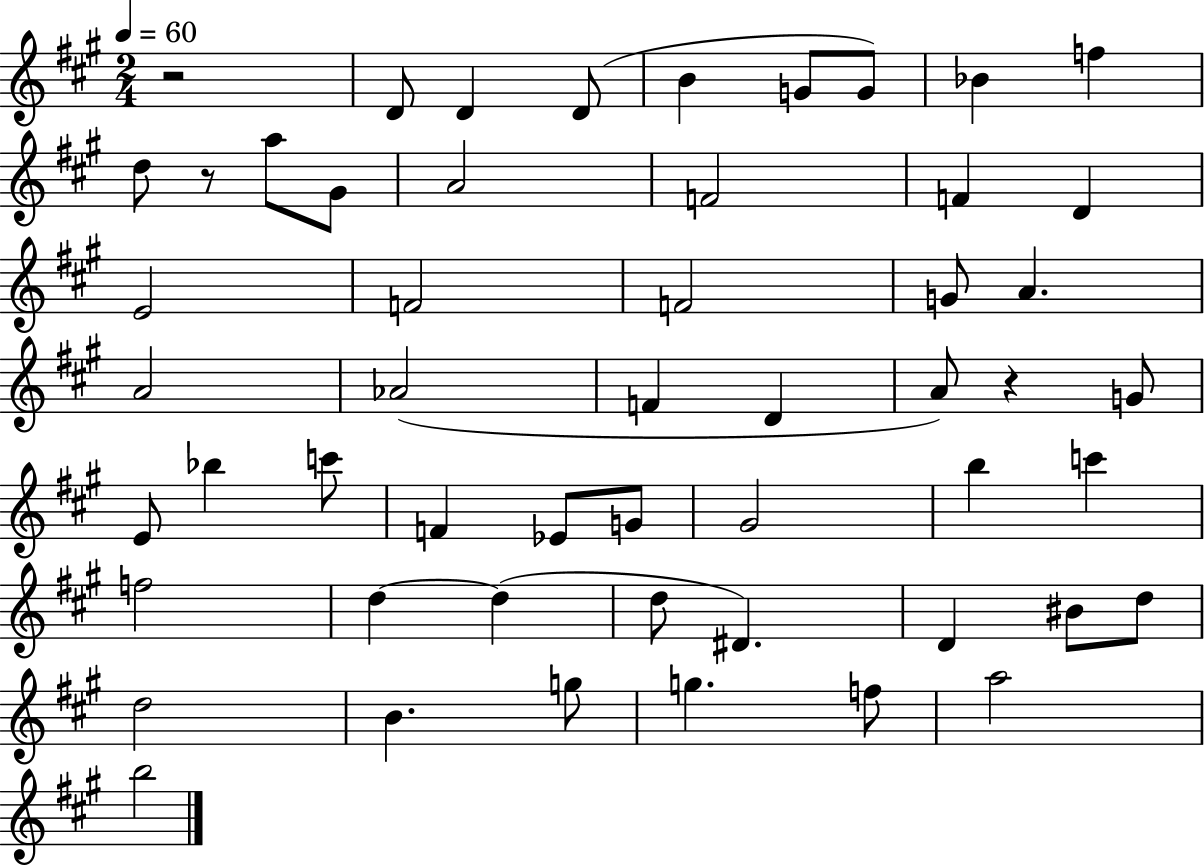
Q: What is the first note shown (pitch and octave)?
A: D4